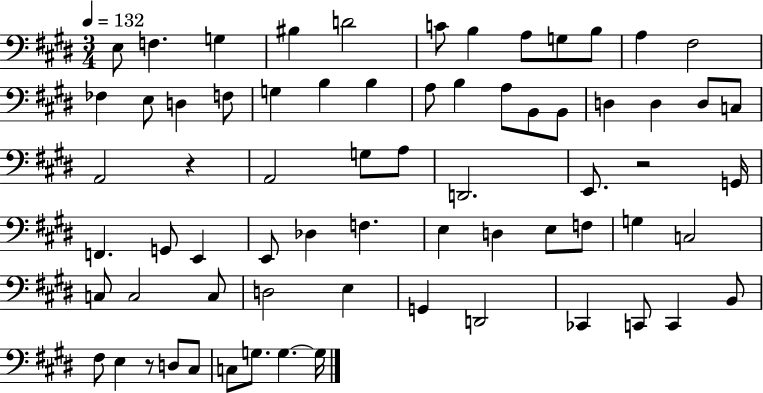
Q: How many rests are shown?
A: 3